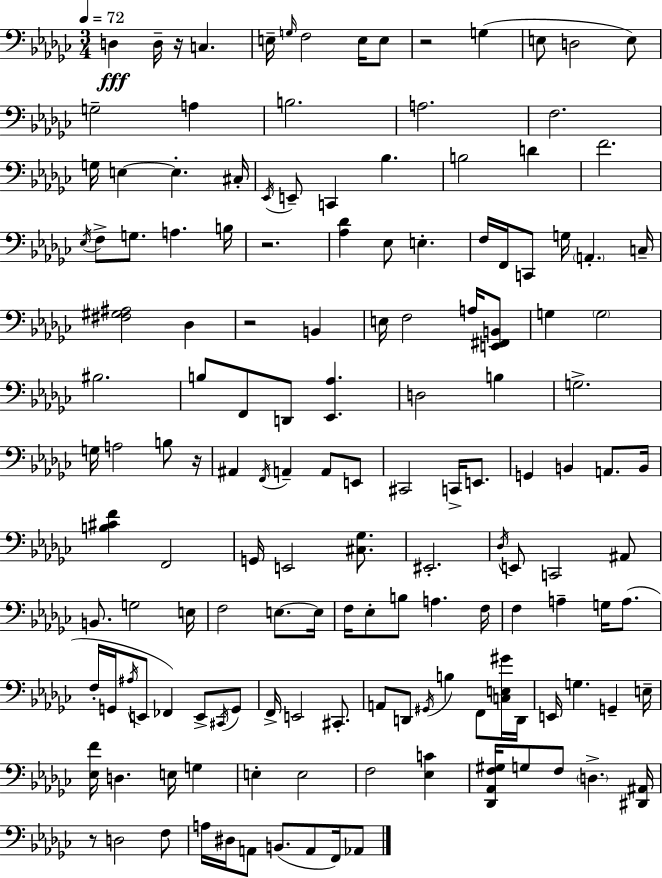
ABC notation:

X:1
T:
M:3/4
L:1/8
Q:1/4=72
K:Ebm clef=bass
!fff!=D,2 !tenuto!=D,/2 z/2 =C,3 | !tenuto!=E,/2 {=G,/2} F,4 =E,/2 =E, | z4 (=G,2 | =E, =D,4 =E,) |
!tenuto!=G,4 =A,2 | =B,6 | =A,6 | F,6 |
=G,/2 =E,2- .=E,3 .^C,/2 | {/E,,/2} !tenuto!=E,, =C,,2 B,3 | =B,4 =D2 | F6 |
{/E,/2} !accent!F, =G,3/2 =A,3 =B,/2 | z6 | [A,D]2 E, .=E,3 | F,/2 F,,/2 =C,, =G,/2 .=A,,3 !tenuto!=C,/2 |
[^F,^G,^A,]4 D,2 | z4 =B,,2 | =E,/2 F,4 =A,/2 [=E,,^F,,=B,,] | =G,2 =G,4 |
^B,6 | =B, F,, =D,, [E,,A,]3 | =D,4 =B,2 | !accent!=G,6 |
=G,/2 =A,4 =B, z/2 | ^A,,2 {/F,,/2} !tenuto!=A,,2 =A,, =E,, | ^C,,4 !accent!=C,,/2 =E,,3/2 | =G,,2 =B,,2 =A,,3/2 =B,,/2 |
[=B,^CF]2 F,,4 | =G,,/2 =E,,4 [^C,_G,]3/2 | .^E,,6 | {/D,/2} =E,, =C,,4 ^A,, |
=B,,3/2 =G,4 =E,/2 | F,4 =E,3/2- =E,/2 | F,/2 .E, =B, =A,3 F,/2 | F,2 !tenuto!=A,2 =G,/2 (=A,3/2 |
.F,/2 =G,,/2 {/^A,/2} =E,, _F,,2) !accent!=E,, {/^C,,/2} =G,, | !accent!F,,/2 =E,,4 .^C,,3/2 | =A,, =D,, {/^G,,/2} =B,2 F,, [=C,=E,^G]/2 =D,,/2 | =E,,/2 =G,3 !tenuto!=G,,2 !tenuto!=E,/2 |
[E,F]/2 =D,3 =E,/2 =G,2 | .=E,2 =E,4 | F,4 [E,=C]2 | [D,,A,,F,^G,]/2 =G, F, !accent!=D,3 [^D,,^A,,]/2 |
z =D,4 F, | =A,/2 ^D,/2 =A,, (=B,,3/2 =A,, F,,/2) _A,, |]